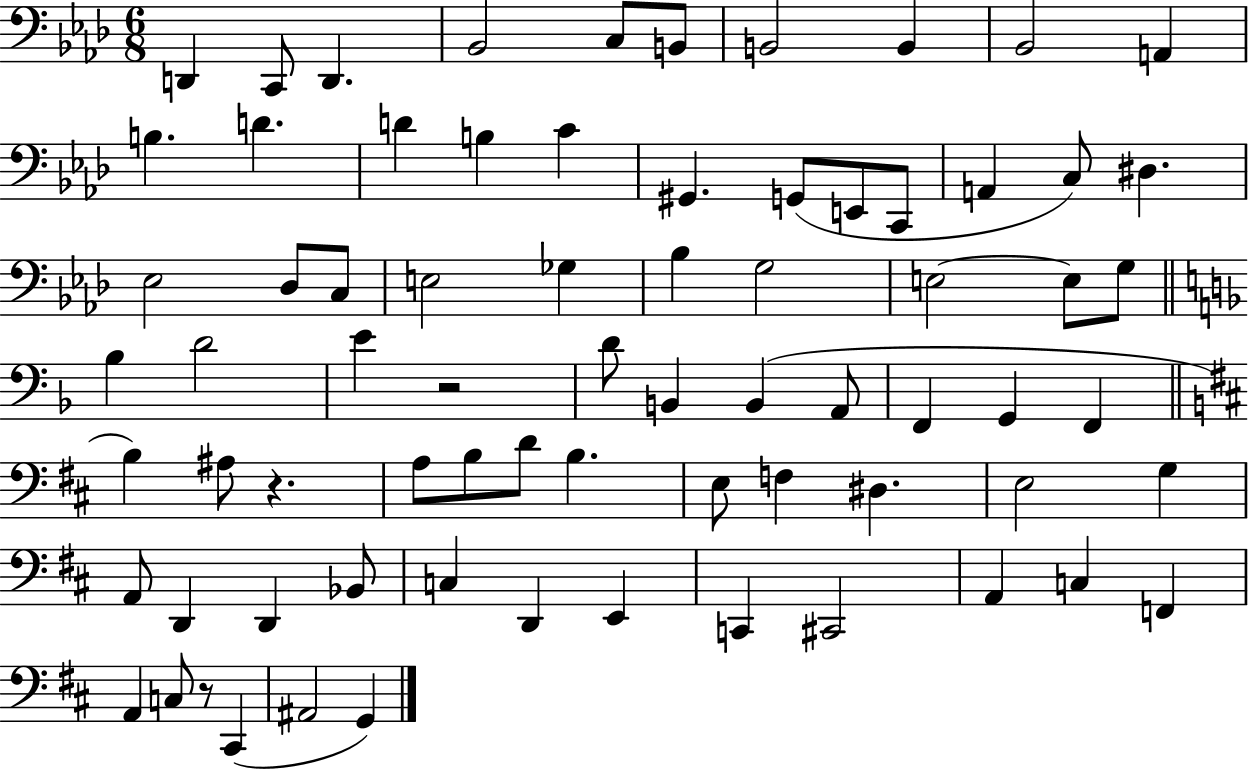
X:1
T:
M:6/8
L:1/8
K:Ab clef=bass
=D,,2 C,, =D,,3 | B,,4 C, =B,, | =B,,4 =B,,2 | B,,4 =A,,2 |
=B,3 =D3 | =D2 =B,2 C2 | ^G,,3 (=G,, =E,, C,, | =A,,2 C,) ^D,3 |
E,4 D, C, | =E,4 _G,2 | B,2 G,4 | =E,4- =E, G, ||
K:F clef=bass
B,2 D4 | E2 z4 | D =B,,2 (=B,,2 A,, | F,,2 G,,2 F,,2 ||
K:D clef=bass
B,2) ^A, z3 | A, B, D B,3 | E, =F,2 ^D,3 | E,4 G,2 |
A,, D,,2 D,,2 _B,, | =C,2 D,,2 E,,2 | =C,,2 ^C,,4 | A,,2 =C,2 =F,,2 |
A,,2 =C, z (^C,,2 | ^A,,4 G,,2) |]